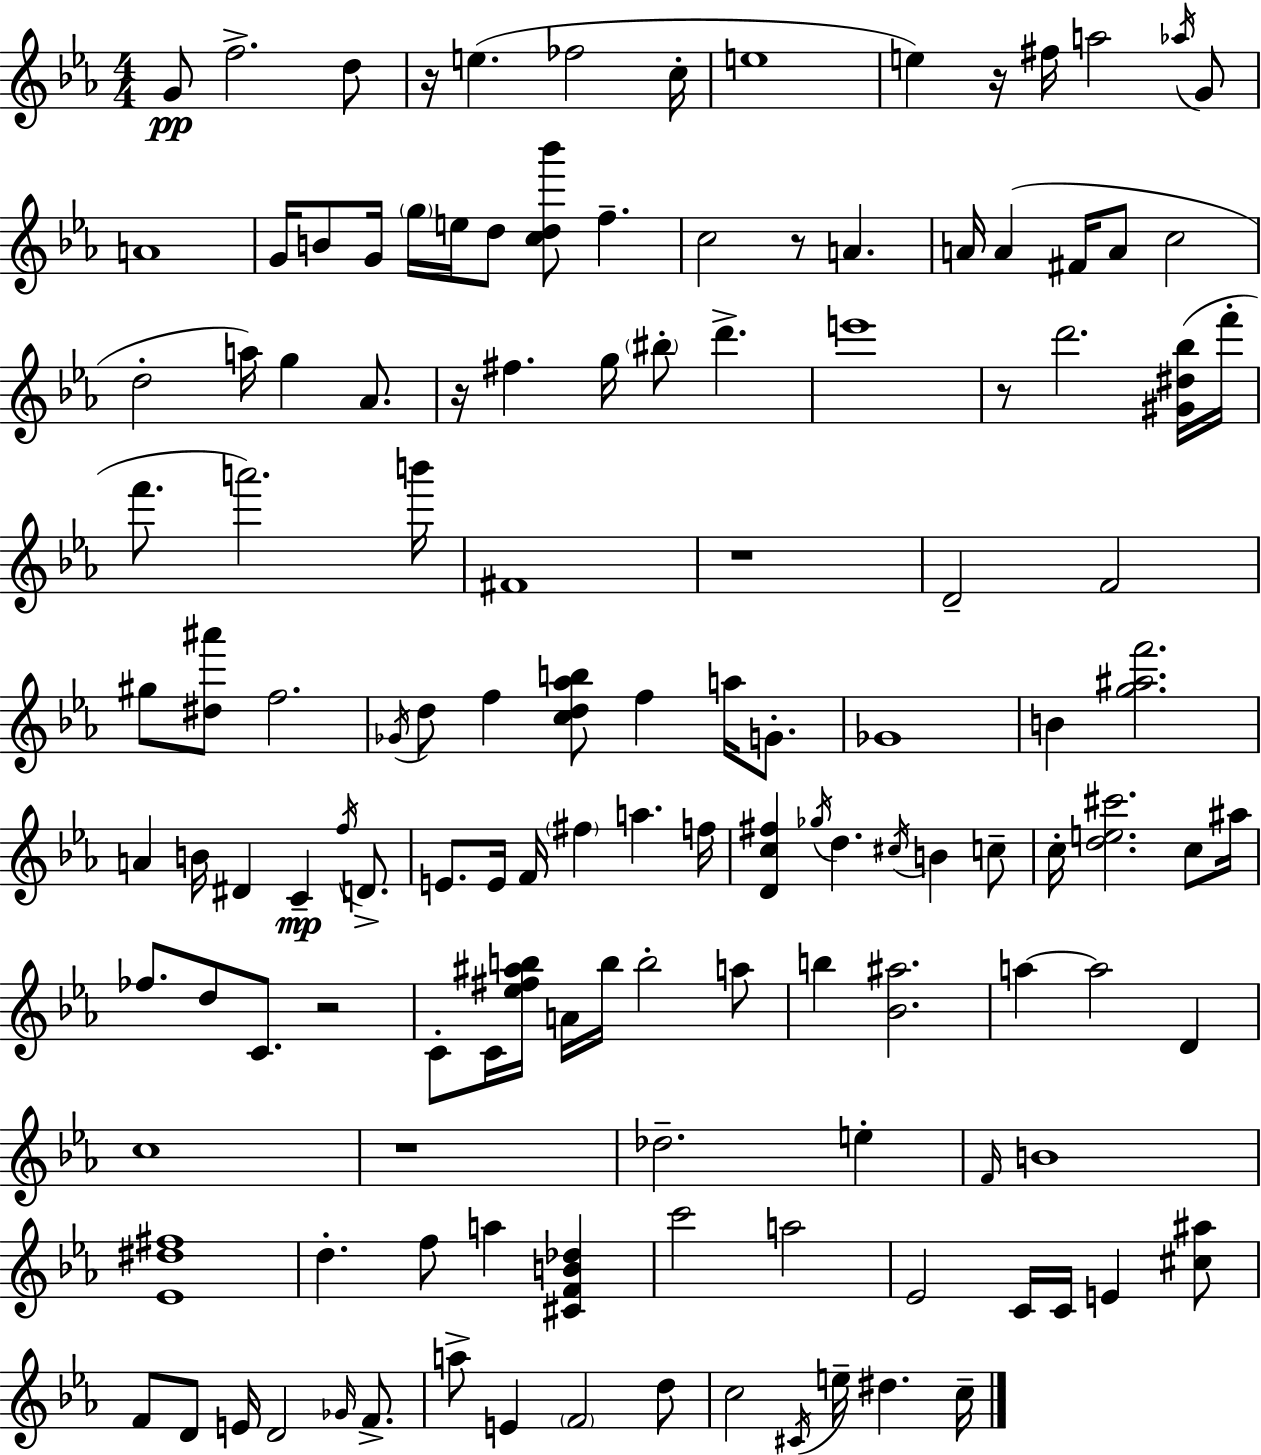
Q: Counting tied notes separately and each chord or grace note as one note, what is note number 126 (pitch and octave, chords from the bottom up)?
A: E5